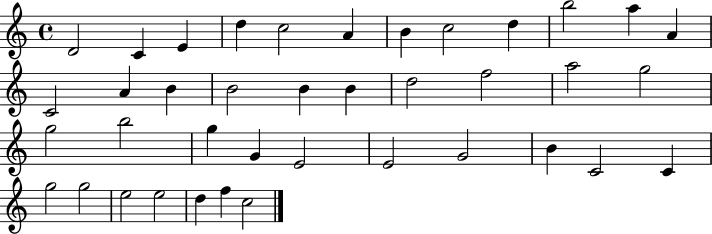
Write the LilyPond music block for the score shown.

{
  \clef treble
  \time 4/4
  \defaultTimeSignature
  \key c \major
  d'2 c'4 e'4 | d''4 c''2 a'4 | b'4 c''2 d''4 | b''2 a''4 a'4 | \break c'2 a'4 b'4 | b'2 b'4 b'4 | d''2 f''2 | a''2 g''2 | \break g''2 b''2 | g''4 g'4 e'2 | e'2 g'2 | b'4 c'2 c'4 | \break g''2 g''2 | e''2 e''2 | d''4 f''4 c''2 | \bar "|."
}